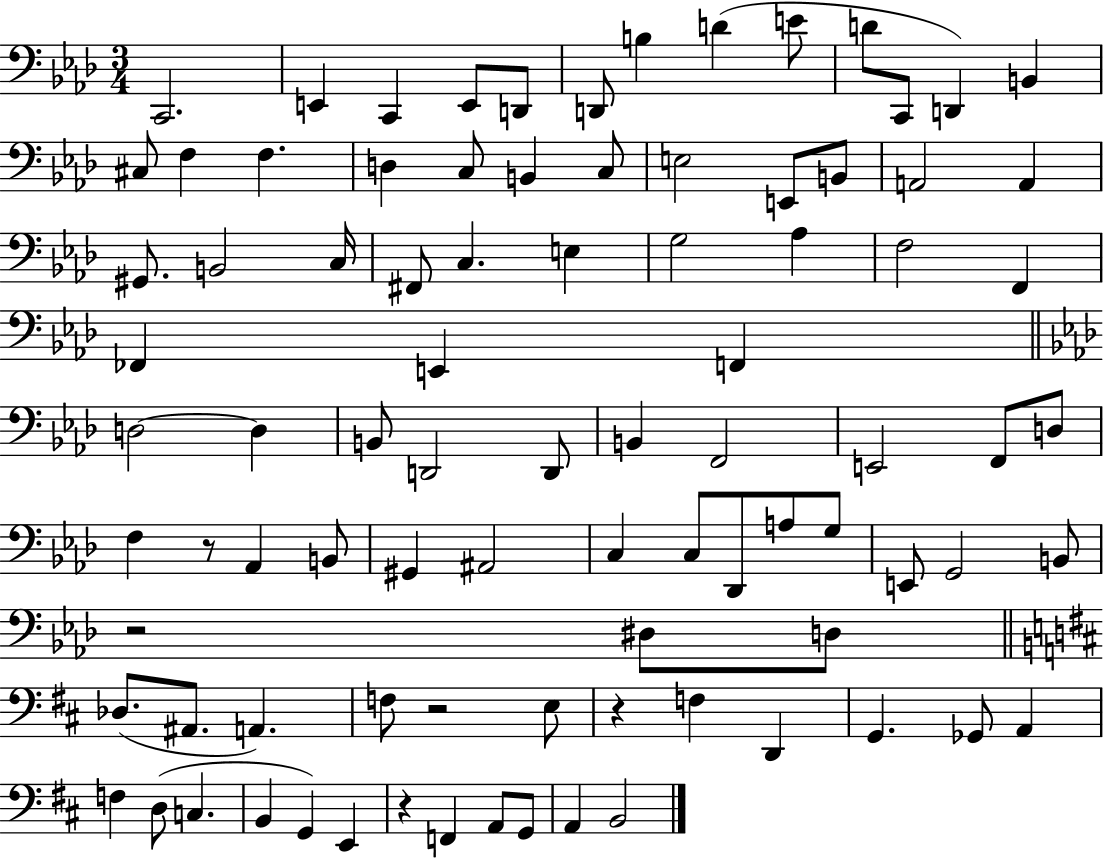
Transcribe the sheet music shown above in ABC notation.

X:1
T:
M:3/4
L:1/8
K:Ab clef=bass
C,,6 | =E,,2 C,,2 =E,, =D,, | =D,, =B,2 (=D2 =E | =D C,, =D,,2) =B,,2 |
^C, F,2 F,3 | =D,2 C, =B,,2 C, | =E,4 =E,, =B,, | =A,,4 =A,,2 |
^G,,3/2 =B,,4 C,/2 | ^F,, C,3 =E,2 | G,4 A,2 | F,4 F,,2 |
_F,,2 =E,,2 =F,,2 ||
K:Ab clef=bass
=D,4- =D,2 | =B,, =D,,4 =D,, | =B,,2 F,,4 | =E,,4 F,, =D, |
F,2 z A,,2 =B,, | ^G,,2 ^A,,4 | C,2 C, D,, =A, G, | =E,, G,,4 =B,, |
z4 ^D, =D, ||
K:D clef=bass
(_D,3/2 ^A,,3/2 =A,,3) | =F, z4 E, | z2 =F,2 D,,2 | G,,3 _G,, A,,2 |
=F,2 (D, =C,3 | B,,2 G,,2) E,,2 | z2 =F,,2 A,, G,, | A,,2 B,,4 |]